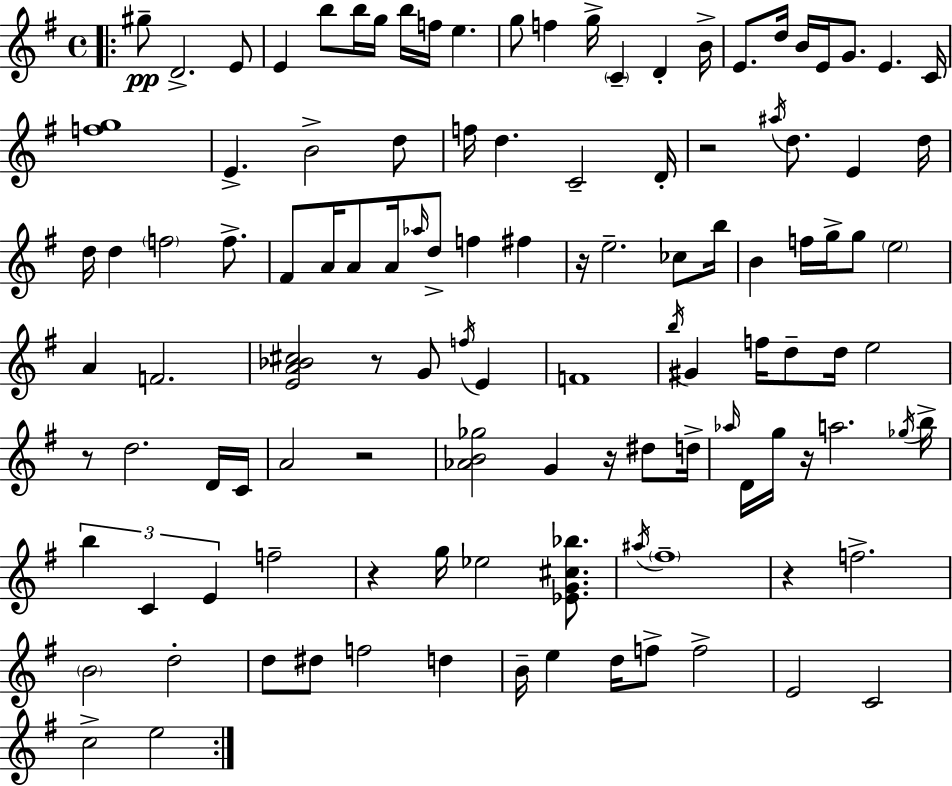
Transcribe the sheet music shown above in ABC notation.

X:1
T:
M:C
L:1/8
K:Em
|: !pp!!tenuto!^g !accent!D6 E | E2 b b/2 g/2 b/2 =f/2 e3 | g =f2 !accent!g/2 !tenuto!C2 .D2 !accent!B/2 | E3/2 d/2 B/2 E/2 G3/2 E3 C/2 |
[=fg]8 | !accent!E3 !accent!B4 d | =f/2 d3 !tenuto!C4 .D/2 | z4 {/^a/2} d3/2 E2 d/2 |
d/2 d2 =f4 !accent!=f3/2 | F A/2 A A/2 {_a/2} !accent!d =f2 ^f2 | z/2 !tenuto!e6 _c b/2 | B2 =f/2 !accent!g/2 g e4 |
A2 =F6 | [EA_B^c]4 z G {/=f/2} E2 | =F8 | {/b/2} ^G2 =f/2 !tenuto!d d/2 e4 |
z d6 D/2 C/2 | A4 z4 | [_AB_g]4 =G2 z/2 ^d !accent!=d/2 | {_a/2} D/2 g/2 z/2 =a6 {/_g/2} !accent!b/2 |
(3b2 C2 E2 !tenuto!=f4 | z2 g/2 _e4 [_EG^c_b]3/2 | {/^a/2} !tenuto!f8 | z2 !accent!=f6 |
B4 .d4 | d ^d =f4 =d2 | !tenuto!B/2 e2 d/2 !accent!=f !accent!=f4 | E4 C4 |
!accent!c4 e4 :|